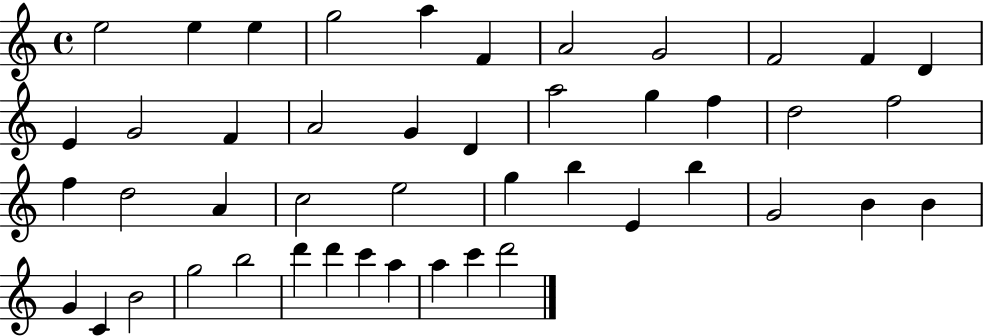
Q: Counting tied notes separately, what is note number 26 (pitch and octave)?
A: C5